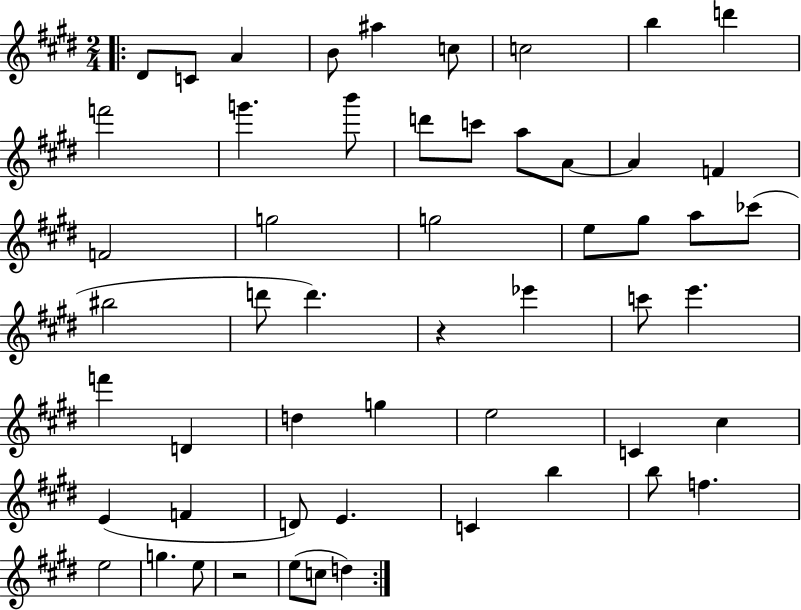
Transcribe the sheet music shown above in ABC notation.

X:1
T:
M:2/4
L:1/8
K:E
|: D =C A2 | B ^a2 =c | =c4 | b2 =d'2 |
=f'4 | =g'3 b' | =d' =c' a A- | A2 =F2 |
=F4 | =g4 | =g4 | e g a (_c' |
^b4 | =d' =d'3) | z2 _e'2 | =c' e'3 |
=f'2 =D2 | =d2 =g2 | e4 | =C2 ^c2 |
(E2 =F2 | =D) E3 | =C2 b2 | b =f3 |
e4 | =g3 e | z4 | (e =c =d2) :|